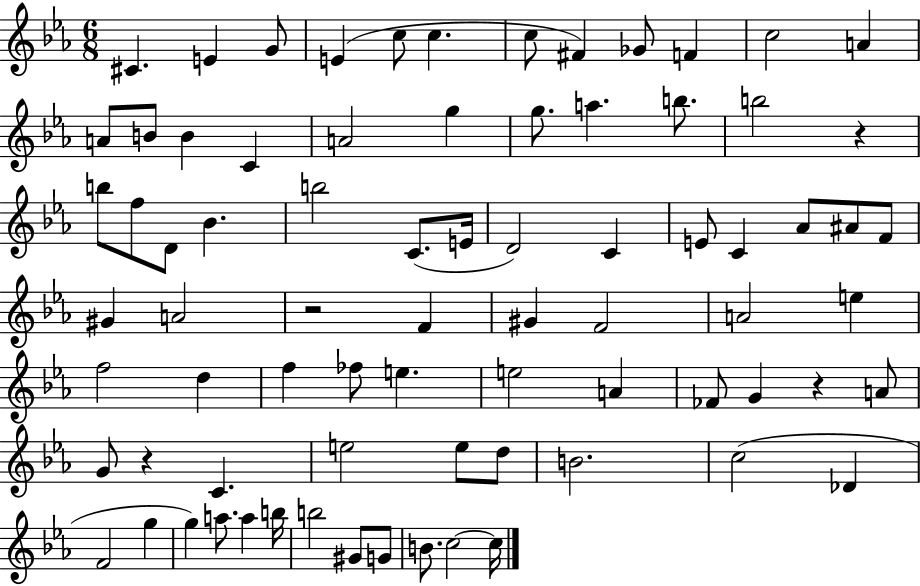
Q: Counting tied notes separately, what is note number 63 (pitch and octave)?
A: G5